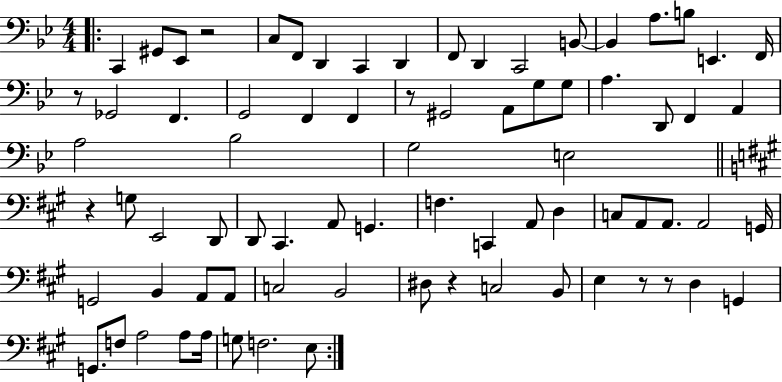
X:1
T:
M:4/4
L:1/8
K:Bb clef=bass
|: C,,2 ^G,, E,, z4 | C, F,, D,,2 C,,2 D,,2 | F,, D,,2 C,,4 =B,,- | =B,,2 A,3/2 =B, =E,,3 F,,/2 |
z _G,,4 F,,3 | G,,4 F,,2 F,,2 | z ^G,,4 A,, =G, =G, | A,3 D,, F,,2 A,,2 |
A,4 B,4 | G,4 =E,4 ||
K:A clef=bass
z2 =G, E,,4 D,, | D,, C,,3 A,, =G,,3 | =F,3 =C,,2 A,, D,2 | =C, A,, A,,3/2 A,,4 =G,,/2 |
=G,,4 B,,2 A,, A,, | =C,4 B,,4 | ^D, z2 =C,4 B,, | E,2 z z D,2 =G,,2 |
=G,,3/2 =F, A,4 A, A,/2 | =G, =F,6 E, :|